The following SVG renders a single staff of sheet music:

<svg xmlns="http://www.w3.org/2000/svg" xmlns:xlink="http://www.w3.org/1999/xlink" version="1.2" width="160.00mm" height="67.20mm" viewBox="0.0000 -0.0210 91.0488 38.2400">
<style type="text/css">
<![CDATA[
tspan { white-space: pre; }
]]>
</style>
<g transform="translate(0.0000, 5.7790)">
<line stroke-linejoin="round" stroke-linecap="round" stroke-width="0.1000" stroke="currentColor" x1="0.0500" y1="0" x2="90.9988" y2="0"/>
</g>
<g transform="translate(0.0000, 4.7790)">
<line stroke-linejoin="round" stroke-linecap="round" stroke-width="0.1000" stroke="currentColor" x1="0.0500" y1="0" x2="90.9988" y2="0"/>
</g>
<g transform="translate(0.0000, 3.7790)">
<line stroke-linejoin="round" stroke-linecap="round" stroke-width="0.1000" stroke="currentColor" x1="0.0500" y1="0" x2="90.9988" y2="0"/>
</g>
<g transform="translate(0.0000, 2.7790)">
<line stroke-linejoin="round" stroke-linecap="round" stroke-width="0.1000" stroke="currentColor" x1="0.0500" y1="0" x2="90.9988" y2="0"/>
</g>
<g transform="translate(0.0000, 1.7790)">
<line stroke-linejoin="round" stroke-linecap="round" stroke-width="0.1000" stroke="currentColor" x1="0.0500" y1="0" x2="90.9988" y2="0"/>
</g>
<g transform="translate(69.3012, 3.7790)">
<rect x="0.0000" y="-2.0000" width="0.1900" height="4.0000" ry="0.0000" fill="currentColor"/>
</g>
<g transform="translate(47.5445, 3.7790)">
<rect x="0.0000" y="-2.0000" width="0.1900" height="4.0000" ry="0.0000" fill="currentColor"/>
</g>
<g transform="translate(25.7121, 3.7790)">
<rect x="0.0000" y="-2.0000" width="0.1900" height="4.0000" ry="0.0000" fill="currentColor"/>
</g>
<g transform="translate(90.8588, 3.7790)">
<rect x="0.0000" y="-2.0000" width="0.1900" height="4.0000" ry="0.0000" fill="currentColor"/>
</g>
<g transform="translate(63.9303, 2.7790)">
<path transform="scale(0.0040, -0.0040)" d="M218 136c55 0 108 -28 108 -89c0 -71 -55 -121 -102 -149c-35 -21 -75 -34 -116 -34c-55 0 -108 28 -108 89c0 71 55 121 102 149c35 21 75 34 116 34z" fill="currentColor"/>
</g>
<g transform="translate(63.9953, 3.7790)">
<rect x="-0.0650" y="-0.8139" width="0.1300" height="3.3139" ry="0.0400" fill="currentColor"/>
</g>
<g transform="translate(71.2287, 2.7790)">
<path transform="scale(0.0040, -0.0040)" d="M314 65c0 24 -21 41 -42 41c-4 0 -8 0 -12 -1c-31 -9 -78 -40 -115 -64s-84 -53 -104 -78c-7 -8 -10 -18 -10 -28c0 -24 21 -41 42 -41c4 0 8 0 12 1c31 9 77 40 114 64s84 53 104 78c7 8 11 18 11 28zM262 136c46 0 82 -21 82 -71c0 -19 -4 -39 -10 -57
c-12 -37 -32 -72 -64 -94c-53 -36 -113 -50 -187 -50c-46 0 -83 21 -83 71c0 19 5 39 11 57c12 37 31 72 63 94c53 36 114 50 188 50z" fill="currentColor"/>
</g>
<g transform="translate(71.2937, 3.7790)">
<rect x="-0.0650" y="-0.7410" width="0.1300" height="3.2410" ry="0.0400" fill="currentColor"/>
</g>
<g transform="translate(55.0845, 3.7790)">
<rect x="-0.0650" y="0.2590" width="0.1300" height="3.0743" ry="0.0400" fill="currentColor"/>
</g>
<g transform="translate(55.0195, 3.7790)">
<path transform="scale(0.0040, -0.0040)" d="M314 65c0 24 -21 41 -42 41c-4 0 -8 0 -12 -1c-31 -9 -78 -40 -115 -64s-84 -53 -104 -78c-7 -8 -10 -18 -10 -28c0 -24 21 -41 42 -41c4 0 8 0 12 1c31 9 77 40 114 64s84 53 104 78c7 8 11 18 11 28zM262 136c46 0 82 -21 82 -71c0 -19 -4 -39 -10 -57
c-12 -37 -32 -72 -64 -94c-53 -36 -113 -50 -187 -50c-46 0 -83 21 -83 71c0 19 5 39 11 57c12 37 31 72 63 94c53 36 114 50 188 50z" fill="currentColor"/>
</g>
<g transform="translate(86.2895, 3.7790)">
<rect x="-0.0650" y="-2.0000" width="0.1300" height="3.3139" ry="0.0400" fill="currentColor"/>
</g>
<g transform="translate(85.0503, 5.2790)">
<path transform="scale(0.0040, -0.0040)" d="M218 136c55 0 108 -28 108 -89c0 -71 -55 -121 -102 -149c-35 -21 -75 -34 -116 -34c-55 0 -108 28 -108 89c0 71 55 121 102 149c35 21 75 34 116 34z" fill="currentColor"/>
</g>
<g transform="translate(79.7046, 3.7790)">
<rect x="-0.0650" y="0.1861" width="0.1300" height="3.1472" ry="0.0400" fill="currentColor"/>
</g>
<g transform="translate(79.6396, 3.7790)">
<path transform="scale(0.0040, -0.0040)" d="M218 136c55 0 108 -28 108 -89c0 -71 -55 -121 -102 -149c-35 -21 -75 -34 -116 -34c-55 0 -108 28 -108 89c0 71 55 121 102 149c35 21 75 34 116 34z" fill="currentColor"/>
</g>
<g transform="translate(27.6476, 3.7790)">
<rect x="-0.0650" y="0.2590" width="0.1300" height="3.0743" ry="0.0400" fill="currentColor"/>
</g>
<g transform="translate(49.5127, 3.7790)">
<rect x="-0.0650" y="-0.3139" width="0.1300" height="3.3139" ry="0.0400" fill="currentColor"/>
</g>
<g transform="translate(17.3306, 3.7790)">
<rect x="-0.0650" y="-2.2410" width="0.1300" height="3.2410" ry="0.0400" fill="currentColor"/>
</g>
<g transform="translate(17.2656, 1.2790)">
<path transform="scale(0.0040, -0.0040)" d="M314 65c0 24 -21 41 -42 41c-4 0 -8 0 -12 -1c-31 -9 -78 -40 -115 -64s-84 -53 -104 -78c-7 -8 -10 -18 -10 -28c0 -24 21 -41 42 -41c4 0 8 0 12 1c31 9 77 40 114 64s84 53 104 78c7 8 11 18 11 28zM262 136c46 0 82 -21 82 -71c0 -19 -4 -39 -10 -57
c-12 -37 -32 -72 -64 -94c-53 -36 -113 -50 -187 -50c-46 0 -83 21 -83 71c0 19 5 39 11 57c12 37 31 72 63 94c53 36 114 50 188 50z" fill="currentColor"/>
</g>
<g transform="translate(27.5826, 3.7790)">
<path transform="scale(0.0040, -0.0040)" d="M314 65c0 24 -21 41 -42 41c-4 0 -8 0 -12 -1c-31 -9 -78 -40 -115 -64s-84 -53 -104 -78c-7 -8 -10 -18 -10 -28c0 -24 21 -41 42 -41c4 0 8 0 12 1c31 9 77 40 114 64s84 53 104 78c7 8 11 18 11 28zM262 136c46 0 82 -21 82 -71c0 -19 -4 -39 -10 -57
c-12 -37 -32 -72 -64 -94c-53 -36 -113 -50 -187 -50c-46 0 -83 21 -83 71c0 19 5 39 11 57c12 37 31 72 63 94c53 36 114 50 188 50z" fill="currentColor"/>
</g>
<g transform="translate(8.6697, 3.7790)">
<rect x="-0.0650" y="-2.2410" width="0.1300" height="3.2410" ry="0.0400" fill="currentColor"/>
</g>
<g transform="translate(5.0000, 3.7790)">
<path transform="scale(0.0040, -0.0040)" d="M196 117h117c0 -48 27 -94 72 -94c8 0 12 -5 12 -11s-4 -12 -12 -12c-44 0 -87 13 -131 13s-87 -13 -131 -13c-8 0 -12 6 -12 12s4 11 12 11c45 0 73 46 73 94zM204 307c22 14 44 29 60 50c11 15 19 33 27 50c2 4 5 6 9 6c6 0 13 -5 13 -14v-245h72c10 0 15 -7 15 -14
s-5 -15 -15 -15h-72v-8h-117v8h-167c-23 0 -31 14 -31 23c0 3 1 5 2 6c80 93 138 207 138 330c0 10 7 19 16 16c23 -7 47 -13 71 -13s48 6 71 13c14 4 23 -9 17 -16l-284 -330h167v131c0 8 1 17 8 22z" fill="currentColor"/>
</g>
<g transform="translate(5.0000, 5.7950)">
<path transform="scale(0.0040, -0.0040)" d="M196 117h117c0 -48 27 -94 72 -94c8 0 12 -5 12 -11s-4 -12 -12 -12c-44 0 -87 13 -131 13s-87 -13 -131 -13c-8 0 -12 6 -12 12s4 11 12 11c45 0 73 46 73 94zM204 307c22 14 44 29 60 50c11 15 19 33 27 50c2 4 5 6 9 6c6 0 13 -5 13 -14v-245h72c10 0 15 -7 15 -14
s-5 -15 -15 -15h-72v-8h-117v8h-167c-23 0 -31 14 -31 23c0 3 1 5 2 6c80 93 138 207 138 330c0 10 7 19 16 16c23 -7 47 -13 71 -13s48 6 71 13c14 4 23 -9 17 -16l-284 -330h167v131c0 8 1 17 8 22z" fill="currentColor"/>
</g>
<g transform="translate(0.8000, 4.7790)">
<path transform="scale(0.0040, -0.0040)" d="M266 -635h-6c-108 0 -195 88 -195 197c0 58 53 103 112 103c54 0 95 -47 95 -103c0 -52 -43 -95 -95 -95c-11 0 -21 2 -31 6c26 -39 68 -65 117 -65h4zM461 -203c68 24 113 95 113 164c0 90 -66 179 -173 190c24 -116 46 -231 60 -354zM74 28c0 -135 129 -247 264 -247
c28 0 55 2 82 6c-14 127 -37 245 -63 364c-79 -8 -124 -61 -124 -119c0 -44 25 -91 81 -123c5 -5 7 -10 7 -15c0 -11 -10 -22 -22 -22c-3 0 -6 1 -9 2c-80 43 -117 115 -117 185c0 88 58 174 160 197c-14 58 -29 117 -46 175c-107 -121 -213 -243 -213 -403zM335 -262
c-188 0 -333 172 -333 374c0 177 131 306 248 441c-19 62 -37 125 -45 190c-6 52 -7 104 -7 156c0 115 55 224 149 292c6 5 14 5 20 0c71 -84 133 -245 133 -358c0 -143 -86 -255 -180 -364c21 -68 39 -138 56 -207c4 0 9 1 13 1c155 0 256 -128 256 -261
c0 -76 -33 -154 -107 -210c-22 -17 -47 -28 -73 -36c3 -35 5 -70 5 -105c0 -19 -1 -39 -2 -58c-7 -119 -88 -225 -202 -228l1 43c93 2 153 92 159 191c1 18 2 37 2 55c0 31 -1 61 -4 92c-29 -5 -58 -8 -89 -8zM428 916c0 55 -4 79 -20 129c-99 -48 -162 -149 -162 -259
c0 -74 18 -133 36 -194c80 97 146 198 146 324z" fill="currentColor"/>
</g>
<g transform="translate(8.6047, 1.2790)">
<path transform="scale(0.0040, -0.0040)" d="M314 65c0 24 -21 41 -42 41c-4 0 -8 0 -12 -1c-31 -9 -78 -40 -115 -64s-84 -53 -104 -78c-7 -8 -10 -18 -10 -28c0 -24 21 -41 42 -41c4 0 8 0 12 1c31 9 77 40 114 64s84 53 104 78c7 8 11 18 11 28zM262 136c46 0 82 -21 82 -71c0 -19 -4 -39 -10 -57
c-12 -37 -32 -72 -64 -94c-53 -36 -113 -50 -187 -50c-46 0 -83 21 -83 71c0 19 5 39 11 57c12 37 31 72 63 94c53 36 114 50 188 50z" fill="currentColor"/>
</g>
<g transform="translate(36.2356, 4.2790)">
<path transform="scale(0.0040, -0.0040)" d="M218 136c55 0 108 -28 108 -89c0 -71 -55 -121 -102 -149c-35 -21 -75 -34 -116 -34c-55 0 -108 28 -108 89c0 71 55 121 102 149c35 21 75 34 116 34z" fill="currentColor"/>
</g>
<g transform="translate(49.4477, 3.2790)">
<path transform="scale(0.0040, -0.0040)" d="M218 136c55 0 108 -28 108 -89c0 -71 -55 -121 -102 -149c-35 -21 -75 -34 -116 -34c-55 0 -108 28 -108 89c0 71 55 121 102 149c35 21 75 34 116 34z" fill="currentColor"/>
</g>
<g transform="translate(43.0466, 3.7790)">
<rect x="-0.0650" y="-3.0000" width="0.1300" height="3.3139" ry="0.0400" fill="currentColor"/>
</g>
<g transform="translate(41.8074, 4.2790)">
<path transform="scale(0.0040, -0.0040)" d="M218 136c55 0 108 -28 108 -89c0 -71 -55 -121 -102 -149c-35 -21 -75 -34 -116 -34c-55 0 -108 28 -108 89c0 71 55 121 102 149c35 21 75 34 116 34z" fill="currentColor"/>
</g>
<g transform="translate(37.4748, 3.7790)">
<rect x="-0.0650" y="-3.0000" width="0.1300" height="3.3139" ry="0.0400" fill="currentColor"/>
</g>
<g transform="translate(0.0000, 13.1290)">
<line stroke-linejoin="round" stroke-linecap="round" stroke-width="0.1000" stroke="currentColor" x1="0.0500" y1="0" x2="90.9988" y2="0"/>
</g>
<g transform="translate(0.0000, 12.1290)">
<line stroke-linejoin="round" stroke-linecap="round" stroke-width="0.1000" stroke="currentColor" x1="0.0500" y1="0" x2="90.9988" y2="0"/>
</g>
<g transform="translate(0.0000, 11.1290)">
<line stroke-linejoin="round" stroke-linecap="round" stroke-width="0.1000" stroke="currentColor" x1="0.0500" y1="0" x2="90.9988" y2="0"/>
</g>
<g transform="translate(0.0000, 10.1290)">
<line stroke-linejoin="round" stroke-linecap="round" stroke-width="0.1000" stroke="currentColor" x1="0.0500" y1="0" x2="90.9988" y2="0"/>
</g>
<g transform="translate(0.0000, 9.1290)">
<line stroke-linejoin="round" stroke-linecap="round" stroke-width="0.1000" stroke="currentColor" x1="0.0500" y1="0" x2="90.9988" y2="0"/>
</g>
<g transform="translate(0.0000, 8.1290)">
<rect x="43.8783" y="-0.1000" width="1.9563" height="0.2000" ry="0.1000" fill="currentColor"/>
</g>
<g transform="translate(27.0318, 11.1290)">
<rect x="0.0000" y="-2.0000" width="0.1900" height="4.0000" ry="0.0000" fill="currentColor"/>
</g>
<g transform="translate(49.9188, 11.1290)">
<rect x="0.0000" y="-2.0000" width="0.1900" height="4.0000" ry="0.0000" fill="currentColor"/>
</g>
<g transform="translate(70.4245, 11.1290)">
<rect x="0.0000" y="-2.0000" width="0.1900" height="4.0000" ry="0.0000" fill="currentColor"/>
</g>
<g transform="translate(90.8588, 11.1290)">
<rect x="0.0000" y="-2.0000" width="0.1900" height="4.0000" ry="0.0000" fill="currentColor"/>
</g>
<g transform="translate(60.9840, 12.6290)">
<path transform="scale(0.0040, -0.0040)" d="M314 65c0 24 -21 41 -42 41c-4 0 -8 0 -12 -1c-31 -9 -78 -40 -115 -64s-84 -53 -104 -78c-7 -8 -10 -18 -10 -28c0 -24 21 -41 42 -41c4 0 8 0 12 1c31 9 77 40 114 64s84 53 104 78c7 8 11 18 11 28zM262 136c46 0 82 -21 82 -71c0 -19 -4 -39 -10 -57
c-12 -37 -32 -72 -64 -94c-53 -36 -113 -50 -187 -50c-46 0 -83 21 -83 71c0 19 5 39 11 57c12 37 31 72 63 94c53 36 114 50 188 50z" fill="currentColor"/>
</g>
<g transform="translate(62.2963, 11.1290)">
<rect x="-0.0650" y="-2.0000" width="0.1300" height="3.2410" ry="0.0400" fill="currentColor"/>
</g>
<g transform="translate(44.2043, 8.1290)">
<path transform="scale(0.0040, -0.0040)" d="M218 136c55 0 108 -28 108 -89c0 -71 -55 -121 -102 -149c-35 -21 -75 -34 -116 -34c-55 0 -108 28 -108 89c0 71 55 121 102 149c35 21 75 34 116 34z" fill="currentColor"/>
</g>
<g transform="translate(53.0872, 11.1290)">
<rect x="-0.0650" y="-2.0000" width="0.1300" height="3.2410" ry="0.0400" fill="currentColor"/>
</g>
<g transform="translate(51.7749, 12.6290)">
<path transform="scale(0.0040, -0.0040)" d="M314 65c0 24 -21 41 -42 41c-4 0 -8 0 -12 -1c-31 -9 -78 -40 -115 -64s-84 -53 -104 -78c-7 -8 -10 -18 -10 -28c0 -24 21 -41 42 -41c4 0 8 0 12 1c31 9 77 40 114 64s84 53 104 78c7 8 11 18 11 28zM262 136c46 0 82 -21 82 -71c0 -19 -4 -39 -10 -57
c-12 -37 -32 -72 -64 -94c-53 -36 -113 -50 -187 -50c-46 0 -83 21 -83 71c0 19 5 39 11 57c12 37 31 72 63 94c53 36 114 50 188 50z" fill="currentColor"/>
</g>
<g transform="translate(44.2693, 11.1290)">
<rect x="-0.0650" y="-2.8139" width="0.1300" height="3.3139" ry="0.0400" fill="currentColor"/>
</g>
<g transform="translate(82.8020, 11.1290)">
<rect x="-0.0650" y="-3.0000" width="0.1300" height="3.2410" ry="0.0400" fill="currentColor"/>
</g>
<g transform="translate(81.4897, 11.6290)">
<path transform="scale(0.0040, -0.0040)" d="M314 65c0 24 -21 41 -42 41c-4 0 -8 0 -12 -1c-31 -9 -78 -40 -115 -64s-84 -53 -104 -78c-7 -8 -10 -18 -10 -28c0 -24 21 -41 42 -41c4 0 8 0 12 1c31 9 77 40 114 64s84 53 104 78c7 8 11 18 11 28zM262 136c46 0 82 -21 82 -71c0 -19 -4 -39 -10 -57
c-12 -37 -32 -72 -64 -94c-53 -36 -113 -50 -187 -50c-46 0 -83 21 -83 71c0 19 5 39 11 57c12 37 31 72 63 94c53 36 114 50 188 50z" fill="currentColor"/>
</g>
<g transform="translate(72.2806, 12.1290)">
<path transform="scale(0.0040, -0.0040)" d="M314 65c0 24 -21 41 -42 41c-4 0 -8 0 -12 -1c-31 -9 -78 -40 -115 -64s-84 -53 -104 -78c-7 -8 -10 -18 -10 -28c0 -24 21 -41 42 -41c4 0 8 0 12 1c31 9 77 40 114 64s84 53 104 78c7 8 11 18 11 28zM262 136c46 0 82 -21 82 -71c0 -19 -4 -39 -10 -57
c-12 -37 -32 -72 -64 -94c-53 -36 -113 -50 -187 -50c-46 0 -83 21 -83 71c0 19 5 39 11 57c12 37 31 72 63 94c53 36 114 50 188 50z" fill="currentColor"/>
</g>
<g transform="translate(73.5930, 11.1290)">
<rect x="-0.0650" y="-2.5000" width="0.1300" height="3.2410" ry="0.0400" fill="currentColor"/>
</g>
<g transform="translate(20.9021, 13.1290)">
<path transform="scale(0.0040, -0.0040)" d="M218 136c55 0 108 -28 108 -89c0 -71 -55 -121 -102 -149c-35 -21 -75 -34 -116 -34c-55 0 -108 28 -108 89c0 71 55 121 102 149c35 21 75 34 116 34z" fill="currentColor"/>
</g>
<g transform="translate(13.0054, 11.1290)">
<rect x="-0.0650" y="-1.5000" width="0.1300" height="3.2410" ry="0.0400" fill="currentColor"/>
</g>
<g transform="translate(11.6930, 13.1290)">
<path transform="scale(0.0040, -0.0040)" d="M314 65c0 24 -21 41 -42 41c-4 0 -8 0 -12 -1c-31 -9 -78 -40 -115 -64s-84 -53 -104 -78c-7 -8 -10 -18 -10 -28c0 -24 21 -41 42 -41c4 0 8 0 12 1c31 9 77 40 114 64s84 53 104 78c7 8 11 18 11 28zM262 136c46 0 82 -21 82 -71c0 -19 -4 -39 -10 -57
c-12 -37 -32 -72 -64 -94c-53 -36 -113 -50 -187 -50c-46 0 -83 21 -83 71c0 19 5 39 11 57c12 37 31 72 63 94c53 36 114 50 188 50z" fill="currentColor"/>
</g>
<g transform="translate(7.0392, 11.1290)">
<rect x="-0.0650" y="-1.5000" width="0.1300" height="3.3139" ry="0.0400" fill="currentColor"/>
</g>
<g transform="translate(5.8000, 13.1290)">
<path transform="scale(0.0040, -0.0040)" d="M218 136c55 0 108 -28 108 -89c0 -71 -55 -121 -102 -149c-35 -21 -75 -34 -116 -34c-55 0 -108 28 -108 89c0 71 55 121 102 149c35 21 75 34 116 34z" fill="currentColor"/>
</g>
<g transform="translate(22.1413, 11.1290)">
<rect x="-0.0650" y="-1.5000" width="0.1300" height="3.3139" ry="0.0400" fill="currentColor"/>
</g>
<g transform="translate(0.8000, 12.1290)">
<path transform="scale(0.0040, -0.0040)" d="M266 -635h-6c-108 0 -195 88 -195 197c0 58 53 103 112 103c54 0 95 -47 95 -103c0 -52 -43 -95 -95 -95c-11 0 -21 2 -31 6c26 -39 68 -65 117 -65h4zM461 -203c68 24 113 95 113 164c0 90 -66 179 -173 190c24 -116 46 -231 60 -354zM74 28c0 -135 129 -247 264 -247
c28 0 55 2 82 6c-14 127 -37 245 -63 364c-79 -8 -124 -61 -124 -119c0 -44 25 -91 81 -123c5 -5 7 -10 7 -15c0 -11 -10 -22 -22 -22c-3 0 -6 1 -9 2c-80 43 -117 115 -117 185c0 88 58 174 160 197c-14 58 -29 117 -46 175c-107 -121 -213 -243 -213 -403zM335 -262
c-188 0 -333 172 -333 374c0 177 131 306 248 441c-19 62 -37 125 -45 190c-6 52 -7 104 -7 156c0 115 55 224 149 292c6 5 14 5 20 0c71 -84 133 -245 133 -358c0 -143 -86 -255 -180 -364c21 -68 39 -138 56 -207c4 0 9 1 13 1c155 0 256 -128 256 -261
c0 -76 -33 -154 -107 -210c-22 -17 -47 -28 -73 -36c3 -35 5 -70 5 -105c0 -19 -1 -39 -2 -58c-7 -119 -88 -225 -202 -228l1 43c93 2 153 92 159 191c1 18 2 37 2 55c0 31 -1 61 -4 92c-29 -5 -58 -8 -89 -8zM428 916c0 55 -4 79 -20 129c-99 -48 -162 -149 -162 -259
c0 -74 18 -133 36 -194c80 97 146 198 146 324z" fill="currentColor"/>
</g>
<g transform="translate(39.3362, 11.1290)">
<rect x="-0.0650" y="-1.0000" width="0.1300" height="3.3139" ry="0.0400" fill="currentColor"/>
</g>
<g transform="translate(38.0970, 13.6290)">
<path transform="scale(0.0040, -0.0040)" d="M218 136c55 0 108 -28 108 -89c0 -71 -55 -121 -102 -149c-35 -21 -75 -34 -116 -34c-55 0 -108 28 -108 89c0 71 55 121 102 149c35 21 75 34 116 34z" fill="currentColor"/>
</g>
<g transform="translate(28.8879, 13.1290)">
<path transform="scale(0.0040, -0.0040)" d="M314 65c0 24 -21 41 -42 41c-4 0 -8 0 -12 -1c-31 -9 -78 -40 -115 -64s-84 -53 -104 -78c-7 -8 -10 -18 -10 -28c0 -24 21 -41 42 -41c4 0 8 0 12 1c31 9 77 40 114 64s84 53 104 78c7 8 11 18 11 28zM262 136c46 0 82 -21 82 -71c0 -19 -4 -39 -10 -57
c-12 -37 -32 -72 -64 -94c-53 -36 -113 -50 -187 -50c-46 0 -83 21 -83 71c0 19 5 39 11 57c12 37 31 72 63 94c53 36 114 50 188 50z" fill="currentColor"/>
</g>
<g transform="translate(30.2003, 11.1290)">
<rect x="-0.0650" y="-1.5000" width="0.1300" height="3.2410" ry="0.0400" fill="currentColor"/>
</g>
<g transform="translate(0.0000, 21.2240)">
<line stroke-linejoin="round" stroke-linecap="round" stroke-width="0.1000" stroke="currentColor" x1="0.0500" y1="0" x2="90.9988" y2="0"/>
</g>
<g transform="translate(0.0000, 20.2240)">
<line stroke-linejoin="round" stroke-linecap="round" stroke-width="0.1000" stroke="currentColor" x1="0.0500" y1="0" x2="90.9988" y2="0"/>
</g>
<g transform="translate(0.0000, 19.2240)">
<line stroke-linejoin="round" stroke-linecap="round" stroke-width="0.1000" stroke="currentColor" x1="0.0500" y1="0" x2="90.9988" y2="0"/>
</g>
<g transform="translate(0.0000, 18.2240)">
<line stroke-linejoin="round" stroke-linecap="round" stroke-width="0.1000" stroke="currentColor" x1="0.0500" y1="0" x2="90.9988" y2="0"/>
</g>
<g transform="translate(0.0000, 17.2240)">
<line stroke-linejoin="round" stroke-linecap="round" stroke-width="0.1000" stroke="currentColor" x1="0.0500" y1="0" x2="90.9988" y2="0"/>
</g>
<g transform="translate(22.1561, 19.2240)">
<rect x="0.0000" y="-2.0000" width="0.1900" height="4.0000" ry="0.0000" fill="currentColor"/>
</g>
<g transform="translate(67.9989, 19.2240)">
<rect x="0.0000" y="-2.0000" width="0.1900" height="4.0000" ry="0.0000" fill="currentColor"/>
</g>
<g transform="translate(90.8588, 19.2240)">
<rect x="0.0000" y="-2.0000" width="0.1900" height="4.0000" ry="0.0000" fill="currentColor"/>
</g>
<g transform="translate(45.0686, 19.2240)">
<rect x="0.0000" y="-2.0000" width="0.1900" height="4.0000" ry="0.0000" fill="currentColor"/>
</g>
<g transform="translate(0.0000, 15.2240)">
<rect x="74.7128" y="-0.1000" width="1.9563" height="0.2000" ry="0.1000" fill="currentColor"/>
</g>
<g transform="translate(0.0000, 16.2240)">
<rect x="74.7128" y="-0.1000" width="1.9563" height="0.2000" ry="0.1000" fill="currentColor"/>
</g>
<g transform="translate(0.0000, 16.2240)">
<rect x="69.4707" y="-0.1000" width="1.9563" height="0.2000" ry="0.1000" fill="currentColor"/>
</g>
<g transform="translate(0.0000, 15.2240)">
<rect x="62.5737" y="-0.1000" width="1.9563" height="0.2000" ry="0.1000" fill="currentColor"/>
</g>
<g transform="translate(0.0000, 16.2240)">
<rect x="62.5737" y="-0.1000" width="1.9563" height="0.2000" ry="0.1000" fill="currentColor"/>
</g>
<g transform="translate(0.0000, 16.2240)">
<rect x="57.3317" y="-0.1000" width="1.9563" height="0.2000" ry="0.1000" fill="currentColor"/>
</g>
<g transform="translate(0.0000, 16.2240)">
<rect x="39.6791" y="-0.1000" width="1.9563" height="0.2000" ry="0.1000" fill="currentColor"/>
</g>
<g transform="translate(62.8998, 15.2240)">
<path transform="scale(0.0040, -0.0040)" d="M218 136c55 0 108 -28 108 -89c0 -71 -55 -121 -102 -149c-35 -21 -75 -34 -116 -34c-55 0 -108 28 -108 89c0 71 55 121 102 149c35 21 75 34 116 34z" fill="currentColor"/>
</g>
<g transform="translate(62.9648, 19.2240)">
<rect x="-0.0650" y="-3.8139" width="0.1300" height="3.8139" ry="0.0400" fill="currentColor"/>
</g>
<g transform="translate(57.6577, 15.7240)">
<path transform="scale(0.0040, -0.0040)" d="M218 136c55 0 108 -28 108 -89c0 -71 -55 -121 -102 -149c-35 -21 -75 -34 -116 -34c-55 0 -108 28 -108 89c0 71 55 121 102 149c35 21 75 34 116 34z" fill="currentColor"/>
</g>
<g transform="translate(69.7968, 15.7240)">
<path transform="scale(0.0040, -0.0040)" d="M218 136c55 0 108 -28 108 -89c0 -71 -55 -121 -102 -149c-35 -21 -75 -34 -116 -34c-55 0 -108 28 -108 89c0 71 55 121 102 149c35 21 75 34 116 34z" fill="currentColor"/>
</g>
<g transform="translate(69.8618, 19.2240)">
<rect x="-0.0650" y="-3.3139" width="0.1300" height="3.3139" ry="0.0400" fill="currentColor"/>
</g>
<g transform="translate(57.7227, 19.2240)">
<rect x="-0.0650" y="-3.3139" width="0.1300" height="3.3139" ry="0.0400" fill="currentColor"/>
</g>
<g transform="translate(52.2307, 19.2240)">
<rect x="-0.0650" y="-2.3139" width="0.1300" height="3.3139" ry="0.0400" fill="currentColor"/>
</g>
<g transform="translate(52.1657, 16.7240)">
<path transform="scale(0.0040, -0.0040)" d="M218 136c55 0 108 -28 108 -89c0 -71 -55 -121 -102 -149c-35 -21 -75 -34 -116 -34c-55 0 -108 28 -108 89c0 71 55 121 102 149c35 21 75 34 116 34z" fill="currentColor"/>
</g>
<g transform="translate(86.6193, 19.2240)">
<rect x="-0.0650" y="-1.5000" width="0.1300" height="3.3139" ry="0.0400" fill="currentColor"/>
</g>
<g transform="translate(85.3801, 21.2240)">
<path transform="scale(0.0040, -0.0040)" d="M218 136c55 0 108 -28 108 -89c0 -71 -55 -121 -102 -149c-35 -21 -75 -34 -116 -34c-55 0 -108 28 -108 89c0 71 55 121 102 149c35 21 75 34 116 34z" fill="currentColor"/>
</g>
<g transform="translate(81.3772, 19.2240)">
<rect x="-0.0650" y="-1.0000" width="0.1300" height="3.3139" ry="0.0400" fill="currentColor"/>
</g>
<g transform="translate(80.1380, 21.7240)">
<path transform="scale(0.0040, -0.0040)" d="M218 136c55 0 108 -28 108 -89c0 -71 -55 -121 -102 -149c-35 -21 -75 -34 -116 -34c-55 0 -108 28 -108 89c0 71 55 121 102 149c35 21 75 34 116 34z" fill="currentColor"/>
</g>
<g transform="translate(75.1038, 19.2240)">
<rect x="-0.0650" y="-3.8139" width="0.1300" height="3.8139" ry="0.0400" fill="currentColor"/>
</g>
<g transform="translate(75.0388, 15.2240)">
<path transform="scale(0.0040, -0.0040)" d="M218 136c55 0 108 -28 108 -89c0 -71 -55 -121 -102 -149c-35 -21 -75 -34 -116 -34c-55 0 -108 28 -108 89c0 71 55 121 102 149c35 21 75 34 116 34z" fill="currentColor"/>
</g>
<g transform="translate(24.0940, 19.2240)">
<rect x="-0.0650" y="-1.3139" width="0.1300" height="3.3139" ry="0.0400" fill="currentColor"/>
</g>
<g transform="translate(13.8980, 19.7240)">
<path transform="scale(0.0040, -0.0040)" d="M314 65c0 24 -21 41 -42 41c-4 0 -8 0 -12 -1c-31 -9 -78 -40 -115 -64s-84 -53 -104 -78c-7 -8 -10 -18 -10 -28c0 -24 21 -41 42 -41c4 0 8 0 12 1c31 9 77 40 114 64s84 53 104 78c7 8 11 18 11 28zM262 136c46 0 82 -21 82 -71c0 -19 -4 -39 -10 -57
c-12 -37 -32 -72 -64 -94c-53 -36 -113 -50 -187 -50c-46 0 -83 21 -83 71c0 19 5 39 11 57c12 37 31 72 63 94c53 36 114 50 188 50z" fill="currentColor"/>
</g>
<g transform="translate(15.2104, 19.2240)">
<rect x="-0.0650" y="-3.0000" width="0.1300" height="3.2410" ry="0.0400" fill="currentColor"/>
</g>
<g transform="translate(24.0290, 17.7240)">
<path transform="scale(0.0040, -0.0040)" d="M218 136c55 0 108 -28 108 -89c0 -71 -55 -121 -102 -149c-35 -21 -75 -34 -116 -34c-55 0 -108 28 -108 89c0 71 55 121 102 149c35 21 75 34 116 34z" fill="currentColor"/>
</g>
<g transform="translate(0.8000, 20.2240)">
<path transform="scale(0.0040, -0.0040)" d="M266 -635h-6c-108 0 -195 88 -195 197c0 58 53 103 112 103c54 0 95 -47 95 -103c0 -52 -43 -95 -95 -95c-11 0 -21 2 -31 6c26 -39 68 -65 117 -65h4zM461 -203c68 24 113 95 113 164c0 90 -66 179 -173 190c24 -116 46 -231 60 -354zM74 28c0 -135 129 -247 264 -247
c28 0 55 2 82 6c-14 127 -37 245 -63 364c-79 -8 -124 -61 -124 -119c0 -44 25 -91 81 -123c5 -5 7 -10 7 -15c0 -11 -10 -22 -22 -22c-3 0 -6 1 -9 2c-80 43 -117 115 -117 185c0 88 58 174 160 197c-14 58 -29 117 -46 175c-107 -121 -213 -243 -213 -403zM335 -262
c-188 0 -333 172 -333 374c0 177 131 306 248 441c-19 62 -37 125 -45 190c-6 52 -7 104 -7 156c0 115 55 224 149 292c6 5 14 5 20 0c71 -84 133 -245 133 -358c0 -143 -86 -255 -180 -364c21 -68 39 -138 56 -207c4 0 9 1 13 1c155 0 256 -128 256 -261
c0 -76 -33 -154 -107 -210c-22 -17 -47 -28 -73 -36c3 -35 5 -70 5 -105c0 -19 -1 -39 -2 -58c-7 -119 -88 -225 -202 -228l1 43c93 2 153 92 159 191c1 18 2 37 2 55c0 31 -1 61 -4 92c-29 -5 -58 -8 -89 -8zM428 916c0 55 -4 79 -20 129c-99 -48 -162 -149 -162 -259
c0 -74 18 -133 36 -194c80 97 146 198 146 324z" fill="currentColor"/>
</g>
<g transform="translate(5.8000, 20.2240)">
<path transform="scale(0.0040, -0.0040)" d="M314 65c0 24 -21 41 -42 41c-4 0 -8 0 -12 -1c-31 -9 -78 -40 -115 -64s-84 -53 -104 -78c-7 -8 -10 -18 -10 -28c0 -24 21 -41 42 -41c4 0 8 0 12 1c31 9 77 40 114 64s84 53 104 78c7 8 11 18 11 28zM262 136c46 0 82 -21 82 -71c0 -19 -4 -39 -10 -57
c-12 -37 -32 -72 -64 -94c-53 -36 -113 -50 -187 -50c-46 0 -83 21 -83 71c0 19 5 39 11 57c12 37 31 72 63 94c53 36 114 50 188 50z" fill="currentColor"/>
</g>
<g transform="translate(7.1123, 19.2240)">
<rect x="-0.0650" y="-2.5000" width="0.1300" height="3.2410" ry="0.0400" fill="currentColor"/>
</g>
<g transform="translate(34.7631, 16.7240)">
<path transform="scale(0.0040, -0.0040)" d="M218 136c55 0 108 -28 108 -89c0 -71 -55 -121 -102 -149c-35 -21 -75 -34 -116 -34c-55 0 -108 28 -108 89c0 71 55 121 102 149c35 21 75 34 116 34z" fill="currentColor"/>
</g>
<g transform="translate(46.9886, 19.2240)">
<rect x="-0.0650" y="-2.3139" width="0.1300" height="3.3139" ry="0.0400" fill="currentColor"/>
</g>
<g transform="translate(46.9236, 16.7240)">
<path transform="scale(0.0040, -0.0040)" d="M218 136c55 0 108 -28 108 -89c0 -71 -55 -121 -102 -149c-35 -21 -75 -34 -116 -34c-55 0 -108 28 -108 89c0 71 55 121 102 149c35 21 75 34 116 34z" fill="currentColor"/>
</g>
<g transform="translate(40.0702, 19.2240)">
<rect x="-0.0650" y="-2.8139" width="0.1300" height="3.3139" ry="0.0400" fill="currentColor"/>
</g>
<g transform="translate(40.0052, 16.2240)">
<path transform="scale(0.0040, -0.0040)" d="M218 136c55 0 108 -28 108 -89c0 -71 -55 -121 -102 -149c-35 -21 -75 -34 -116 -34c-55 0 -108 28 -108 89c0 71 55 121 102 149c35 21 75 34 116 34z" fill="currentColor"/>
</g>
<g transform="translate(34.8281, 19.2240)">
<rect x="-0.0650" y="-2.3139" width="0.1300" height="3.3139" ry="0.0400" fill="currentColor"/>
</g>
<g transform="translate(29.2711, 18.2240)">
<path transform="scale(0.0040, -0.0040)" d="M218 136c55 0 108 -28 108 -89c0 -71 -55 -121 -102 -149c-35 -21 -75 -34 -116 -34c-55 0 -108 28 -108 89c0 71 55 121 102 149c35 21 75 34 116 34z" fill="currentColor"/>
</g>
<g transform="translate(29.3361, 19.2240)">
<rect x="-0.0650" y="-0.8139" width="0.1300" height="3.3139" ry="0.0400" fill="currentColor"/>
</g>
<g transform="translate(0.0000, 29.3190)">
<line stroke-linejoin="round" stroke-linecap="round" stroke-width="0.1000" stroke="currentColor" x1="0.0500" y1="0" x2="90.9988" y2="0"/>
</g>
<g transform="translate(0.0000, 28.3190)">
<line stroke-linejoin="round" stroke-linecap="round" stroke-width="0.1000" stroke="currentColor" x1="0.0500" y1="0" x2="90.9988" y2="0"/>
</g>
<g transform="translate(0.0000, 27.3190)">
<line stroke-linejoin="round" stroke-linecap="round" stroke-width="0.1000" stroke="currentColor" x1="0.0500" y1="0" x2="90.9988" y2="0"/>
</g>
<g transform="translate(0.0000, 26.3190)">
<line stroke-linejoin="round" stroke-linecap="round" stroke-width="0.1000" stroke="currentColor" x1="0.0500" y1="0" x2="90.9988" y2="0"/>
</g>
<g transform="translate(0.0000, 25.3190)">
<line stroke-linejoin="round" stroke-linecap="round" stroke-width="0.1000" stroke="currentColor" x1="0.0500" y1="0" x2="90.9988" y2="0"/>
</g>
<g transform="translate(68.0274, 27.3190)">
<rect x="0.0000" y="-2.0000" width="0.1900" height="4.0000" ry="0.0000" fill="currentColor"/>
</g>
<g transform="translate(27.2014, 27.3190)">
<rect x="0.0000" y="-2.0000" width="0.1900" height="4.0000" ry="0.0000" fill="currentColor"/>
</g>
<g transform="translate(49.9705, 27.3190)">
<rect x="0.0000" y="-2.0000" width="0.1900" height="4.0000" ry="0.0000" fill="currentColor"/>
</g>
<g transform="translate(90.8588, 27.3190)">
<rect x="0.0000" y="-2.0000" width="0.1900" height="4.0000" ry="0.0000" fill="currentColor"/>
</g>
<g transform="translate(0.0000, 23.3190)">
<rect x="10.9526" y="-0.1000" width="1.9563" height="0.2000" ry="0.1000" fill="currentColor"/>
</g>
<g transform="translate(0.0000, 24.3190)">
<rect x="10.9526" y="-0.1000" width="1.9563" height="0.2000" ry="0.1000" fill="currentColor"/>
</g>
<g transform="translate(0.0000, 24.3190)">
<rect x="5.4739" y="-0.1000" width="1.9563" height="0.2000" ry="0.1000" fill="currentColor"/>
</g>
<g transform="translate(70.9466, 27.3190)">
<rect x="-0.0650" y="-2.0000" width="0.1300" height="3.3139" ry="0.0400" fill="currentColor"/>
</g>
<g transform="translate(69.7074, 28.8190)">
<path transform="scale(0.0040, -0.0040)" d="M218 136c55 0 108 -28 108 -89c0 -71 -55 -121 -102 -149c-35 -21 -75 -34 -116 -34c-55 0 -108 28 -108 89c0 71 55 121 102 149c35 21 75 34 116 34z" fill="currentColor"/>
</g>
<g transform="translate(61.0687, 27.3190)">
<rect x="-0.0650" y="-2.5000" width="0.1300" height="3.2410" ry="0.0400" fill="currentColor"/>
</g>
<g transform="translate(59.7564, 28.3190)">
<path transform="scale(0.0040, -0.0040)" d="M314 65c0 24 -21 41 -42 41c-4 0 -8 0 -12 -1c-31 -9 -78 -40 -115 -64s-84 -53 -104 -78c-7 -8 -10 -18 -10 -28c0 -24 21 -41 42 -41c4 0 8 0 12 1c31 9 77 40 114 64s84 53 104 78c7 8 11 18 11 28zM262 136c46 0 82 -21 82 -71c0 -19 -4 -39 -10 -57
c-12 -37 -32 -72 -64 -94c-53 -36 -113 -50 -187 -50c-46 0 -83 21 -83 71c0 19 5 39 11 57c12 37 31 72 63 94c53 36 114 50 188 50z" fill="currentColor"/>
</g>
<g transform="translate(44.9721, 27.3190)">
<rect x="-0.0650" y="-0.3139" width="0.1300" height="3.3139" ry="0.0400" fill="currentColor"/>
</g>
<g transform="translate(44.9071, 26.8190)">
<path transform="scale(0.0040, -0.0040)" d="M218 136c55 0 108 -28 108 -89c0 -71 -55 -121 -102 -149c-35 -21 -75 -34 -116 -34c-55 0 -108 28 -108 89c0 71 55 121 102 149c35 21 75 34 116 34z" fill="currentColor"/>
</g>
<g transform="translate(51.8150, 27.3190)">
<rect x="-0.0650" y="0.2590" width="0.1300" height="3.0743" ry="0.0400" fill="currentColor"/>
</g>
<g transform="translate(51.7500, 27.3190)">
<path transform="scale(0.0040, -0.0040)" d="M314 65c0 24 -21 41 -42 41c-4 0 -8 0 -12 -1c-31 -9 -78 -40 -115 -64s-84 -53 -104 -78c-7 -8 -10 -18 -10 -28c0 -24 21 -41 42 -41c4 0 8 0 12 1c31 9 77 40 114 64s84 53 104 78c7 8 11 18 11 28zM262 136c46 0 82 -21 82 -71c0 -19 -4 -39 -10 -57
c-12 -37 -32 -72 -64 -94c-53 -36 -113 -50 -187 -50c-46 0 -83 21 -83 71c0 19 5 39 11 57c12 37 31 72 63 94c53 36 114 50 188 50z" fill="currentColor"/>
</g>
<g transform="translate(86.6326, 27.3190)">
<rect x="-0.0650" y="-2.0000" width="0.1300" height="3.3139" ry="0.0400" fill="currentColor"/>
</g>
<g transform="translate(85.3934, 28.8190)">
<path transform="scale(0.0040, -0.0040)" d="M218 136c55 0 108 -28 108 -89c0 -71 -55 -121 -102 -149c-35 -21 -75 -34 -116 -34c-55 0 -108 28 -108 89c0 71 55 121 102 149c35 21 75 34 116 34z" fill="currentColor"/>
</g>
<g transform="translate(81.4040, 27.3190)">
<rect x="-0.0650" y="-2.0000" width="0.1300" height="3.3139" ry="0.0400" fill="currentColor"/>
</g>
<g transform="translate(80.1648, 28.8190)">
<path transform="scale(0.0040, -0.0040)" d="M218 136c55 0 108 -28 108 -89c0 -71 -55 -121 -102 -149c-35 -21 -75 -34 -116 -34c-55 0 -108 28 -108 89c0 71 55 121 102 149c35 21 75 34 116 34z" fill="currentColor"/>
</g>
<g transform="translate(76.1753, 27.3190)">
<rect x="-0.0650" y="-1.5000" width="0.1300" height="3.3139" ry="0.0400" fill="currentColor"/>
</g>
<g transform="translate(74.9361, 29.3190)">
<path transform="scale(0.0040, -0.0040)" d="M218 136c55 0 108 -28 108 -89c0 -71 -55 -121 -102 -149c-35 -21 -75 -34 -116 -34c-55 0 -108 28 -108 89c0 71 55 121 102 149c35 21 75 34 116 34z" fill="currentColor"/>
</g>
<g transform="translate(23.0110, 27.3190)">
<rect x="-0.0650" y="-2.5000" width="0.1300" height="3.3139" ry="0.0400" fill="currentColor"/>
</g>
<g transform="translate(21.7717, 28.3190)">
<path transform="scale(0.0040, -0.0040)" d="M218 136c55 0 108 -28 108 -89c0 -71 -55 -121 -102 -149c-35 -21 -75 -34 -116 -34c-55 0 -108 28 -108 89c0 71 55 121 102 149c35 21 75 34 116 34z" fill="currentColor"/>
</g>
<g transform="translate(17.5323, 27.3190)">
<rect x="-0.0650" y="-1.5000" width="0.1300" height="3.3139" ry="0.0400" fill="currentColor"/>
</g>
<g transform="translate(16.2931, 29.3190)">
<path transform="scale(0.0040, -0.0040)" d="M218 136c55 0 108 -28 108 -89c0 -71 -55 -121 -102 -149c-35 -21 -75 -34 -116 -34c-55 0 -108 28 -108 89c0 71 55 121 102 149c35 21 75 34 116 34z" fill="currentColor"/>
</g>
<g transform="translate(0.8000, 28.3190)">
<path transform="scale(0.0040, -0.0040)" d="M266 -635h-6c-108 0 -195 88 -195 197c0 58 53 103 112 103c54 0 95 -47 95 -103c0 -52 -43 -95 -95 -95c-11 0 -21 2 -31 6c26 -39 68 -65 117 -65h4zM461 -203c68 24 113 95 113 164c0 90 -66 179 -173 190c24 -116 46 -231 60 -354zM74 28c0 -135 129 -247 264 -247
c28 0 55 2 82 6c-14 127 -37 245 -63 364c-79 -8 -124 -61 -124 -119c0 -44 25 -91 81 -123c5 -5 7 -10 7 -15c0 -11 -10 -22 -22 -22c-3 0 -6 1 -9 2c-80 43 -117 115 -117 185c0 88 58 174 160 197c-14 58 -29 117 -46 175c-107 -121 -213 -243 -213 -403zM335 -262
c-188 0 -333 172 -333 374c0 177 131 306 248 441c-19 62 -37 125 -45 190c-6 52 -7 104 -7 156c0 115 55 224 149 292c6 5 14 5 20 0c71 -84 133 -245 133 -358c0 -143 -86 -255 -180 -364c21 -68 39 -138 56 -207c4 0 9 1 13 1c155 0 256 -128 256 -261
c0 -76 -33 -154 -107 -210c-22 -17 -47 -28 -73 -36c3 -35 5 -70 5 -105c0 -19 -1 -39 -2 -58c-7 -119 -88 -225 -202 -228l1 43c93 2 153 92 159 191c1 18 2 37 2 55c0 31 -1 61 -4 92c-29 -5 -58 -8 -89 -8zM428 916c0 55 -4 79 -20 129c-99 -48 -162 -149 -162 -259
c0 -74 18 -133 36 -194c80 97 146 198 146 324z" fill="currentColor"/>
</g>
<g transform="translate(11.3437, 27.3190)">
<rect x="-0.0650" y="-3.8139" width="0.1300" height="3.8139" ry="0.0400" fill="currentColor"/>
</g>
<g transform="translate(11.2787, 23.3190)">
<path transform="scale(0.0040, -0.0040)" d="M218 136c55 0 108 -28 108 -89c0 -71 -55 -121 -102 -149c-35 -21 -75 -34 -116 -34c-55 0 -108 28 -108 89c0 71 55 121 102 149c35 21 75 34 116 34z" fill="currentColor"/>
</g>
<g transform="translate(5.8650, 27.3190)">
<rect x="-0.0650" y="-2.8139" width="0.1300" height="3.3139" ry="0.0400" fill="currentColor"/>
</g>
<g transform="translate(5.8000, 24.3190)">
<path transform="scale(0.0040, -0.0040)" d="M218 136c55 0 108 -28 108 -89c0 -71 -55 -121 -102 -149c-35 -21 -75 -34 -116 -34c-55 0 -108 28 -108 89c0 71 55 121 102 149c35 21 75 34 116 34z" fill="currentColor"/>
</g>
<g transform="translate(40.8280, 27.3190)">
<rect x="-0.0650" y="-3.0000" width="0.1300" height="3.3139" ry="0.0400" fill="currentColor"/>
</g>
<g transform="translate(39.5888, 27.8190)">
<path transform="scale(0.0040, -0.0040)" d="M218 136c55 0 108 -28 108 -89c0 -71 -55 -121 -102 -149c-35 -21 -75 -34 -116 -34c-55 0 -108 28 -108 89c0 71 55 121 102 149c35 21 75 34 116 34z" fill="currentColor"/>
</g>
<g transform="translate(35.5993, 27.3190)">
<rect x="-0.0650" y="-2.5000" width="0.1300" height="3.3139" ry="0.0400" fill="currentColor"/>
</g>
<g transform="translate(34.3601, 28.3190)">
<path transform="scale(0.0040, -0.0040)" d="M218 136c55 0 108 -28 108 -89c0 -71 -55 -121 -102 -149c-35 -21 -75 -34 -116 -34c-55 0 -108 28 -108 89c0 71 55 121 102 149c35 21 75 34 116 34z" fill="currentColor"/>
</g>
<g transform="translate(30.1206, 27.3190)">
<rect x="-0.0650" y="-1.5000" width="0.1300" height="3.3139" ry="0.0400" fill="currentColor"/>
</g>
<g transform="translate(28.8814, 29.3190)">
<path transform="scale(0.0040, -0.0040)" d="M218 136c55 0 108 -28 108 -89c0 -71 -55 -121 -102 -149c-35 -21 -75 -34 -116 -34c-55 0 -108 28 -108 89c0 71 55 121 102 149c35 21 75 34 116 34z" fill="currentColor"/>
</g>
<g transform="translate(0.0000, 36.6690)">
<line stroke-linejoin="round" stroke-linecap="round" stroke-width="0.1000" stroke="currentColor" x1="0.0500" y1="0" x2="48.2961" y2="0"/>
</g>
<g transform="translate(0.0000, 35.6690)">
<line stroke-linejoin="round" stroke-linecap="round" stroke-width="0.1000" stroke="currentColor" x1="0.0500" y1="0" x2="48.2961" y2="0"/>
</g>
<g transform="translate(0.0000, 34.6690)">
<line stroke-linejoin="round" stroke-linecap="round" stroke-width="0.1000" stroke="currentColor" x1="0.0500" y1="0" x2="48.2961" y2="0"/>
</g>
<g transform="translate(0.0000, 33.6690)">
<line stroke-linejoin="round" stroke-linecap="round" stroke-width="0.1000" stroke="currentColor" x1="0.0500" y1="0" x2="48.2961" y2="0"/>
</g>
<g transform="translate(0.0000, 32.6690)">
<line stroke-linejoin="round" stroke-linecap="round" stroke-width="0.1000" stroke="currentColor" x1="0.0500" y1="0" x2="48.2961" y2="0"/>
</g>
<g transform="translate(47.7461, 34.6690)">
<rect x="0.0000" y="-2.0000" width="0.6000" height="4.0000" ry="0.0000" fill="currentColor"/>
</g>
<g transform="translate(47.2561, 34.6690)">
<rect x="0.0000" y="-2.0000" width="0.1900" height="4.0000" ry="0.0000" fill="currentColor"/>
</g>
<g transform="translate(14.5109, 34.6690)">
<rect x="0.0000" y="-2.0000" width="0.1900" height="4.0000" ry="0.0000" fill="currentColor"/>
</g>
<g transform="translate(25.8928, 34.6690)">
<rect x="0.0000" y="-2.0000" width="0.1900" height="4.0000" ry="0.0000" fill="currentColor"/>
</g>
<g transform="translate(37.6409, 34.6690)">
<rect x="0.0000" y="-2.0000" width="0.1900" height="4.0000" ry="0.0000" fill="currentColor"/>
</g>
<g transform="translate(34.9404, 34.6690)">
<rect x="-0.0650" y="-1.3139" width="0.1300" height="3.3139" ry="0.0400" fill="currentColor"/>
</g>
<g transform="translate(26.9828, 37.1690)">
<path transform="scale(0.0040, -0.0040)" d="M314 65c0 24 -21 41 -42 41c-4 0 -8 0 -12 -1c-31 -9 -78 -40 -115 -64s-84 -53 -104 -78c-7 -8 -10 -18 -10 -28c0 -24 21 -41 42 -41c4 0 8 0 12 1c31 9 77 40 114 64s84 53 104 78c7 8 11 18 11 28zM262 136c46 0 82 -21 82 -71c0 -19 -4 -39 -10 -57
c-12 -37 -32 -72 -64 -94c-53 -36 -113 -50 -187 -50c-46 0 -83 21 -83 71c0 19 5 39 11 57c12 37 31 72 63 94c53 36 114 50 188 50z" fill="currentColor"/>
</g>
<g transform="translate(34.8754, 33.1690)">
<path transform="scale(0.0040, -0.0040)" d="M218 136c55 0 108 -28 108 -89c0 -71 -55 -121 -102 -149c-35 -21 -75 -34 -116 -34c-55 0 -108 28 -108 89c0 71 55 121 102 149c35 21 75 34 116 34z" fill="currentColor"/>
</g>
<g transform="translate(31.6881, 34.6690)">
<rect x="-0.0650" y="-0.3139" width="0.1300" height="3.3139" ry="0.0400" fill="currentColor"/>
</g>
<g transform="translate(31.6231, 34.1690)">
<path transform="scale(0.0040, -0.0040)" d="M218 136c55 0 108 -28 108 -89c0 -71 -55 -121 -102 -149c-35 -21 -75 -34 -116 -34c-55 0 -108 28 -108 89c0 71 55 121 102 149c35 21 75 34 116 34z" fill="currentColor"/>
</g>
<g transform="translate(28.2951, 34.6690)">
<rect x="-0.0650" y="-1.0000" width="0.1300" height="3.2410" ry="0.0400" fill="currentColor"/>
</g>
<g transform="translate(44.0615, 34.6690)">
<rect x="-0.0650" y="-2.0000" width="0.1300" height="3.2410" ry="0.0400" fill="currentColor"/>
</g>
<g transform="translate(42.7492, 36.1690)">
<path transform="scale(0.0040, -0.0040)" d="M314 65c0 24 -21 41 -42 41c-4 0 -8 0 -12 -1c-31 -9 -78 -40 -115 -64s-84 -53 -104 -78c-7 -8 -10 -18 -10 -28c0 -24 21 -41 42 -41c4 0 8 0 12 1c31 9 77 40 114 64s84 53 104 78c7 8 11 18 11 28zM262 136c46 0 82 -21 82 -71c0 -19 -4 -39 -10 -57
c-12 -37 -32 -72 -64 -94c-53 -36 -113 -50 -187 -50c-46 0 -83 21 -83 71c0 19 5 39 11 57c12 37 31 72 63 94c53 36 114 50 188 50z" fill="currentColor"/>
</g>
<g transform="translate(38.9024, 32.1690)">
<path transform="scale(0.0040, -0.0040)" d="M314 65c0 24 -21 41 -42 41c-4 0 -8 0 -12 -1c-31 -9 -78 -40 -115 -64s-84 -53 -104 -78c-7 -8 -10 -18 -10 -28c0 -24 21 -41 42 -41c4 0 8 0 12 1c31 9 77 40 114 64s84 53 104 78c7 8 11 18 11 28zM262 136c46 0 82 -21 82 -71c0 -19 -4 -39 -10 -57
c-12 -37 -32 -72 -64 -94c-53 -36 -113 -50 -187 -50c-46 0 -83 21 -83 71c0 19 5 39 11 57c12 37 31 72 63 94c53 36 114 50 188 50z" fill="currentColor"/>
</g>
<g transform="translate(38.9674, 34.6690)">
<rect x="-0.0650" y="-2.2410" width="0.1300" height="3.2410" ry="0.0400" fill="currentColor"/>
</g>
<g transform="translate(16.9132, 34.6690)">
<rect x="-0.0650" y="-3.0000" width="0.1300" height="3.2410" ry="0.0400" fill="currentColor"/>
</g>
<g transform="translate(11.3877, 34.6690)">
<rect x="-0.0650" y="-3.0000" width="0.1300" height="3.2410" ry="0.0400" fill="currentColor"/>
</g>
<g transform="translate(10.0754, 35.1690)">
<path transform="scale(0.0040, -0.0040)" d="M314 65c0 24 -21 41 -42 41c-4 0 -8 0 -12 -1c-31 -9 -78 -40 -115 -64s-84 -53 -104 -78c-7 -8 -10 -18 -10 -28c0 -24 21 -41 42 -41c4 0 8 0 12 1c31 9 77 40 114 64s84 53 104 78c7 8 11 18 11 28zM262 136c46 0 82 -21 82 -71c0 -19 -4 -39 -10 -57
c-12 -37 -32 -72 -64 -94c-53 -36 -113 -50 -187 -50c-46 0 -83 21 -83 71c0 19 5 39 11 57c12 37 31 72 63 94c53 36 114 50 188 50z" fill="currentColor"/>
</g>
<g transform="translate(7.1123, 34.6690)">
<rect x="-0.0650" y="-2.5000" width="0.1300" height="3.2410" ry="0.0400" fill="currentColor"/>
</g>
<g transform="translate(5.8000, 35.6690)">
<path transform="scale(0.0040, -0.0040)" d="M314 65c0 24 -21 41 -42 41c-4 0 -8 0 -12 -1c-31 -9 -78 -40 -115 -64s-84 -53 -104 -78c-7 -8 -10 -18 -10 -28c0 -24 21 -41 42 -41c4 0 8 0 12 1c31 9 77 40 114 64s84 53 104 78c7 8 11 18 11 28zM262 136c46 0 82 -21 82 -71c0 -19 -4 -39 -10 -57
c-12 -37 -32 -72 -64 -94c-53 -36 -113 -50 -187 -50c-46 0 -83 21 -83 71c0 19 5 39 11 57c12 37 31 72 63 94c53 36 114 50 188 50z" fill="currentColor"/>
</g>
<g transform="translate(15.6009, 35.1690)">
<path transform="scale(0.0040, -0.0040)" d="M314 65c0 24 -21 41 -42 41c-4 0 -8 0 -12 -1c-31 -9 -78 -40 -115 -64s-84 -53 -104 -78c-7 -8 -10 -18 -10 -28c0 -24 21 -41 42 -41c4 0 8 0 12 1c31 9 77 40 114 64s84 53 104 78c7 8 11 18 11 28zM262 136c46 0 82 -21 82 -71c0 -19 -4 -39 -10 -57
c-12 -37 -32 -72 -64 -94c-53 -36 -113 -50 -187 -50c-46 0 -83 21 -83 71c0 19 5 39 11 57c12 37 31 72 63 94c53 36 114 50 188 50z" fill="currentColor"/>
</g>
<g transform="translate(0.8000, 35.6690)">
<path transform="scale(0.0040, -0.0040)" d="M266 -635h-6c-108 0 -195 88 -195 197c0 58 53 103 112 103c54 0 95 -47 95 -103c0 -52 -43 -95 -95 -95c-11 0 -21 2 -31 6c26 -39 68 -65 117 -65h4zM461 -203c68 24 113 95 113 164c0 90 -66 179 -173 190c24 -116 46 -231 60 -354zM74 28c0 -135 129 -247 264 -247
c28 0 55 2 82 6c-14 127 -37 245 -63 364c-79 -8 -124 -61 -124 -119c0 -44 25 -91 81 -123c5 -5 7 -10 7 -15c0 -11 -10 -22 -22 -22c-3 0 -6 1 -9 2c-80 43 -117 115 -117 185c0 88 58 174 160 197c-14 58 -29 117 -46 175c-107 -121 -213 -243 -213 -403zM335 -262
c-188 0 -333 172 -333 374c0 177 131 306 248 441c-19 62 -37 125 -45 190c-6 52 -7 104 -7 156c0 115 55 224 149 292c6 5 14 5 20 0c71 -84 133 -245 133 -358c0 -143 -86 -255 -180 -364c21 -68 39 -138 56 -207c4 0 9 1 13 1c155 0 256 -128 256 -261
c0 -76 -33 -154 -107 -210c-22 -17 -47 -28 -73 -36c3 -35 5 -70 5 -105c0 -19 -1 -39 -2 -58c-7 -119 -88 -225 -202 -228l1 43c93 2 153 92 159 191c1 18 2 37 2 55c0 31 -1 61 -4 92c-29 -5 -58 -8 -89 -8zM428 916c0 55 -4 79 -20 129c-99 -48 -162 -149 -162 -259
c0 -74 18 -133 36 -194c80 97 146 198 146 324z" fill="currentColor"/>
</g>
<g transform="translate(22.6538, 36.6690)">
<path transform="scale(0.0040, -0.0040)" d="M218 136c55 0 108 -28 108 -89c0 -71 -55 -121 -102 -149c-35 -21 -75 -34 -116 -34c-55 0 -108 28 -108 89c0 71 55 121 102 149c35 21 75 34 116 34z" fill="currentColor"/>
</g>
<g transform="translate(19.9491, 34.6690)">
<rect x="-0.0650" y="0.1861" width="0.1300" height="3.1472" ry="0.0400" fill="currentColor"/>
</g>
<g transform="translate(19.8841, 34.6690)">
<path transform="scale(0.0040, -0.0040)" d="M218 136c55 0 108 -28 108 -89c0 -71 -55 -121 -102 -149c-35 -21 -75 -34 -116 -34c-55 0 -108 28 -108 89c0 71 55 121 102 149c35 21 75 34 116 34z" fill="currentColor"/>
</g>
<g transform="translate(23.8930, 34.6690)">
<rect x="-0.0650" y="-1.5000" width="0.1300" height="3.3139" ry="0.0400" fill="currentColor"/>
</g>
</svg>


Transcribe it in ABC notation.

X:1
T:
M:4/4
L:1/8
K:C
g4 g4 | B4 A2 A2 | c2 B4 d2 | d4 B2 F2 |
E2 E4 E2 | E4 D2 a2 | F4 F4 | G4 A4 |
G4 A4 | e2 d2 g2 a2 | g2 g2 b2 c'2 | b2 c'2 D2 E2 |
a2 c'2 E2 G2 | E2 G2 A2 c2 | B4 G4 | F2 E2 F2 F2 |
G4 A4 | A4 B2 E2 | D4 c2 e2 | g4 F4 |]